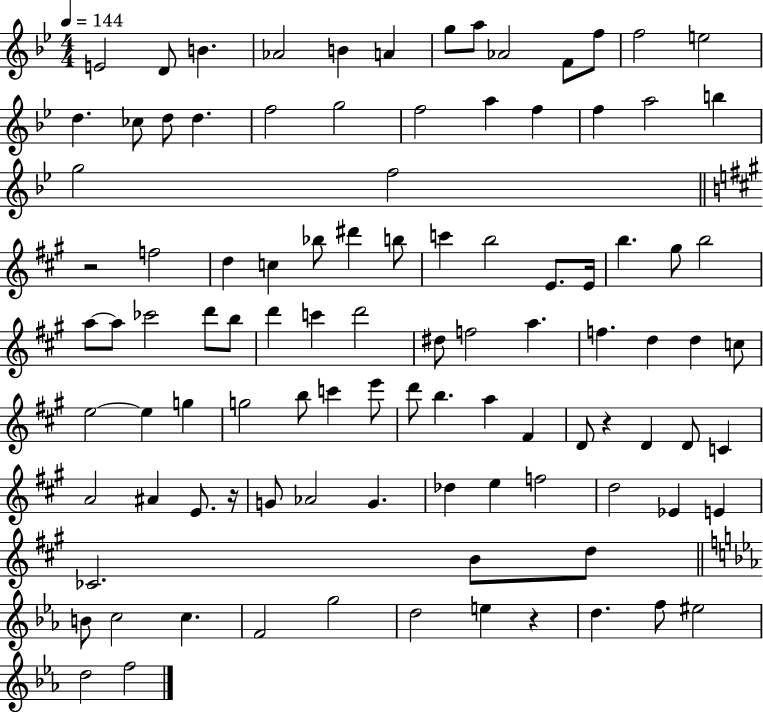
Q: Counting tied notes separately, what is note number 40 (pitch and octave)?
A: B5